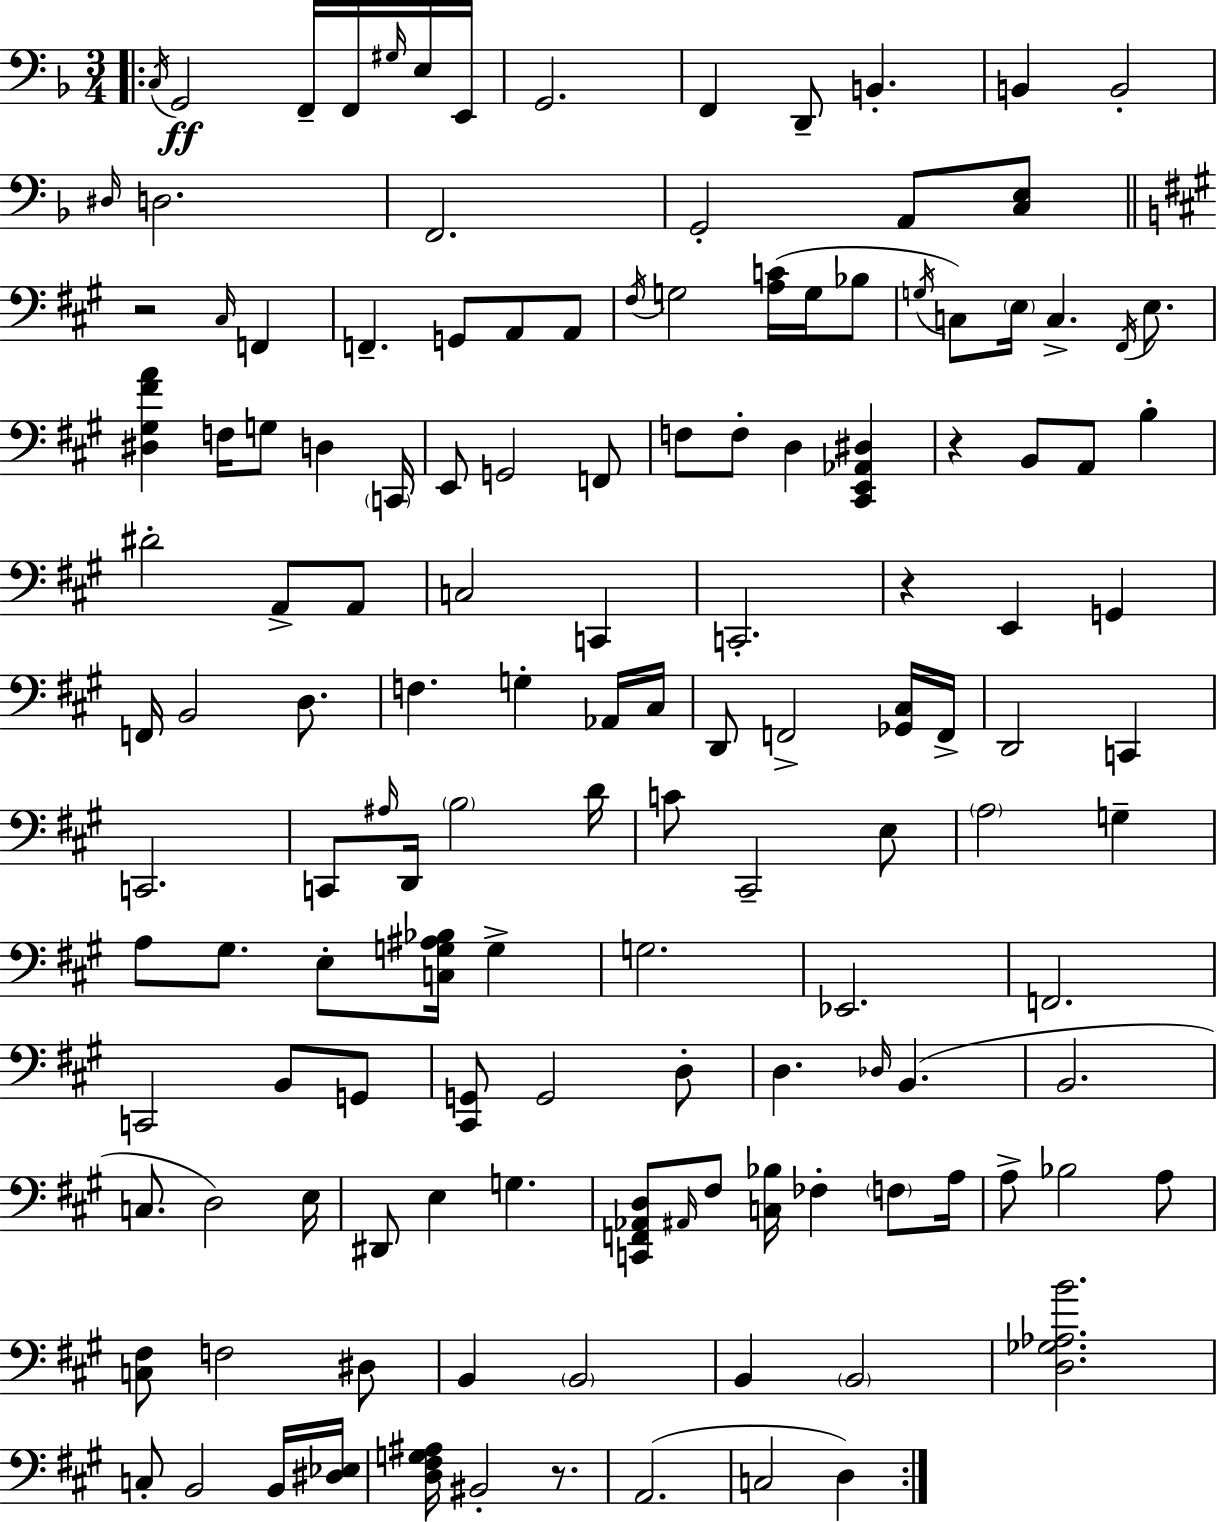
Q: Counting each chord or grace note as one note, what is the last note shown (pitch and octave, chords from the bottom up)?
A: D3